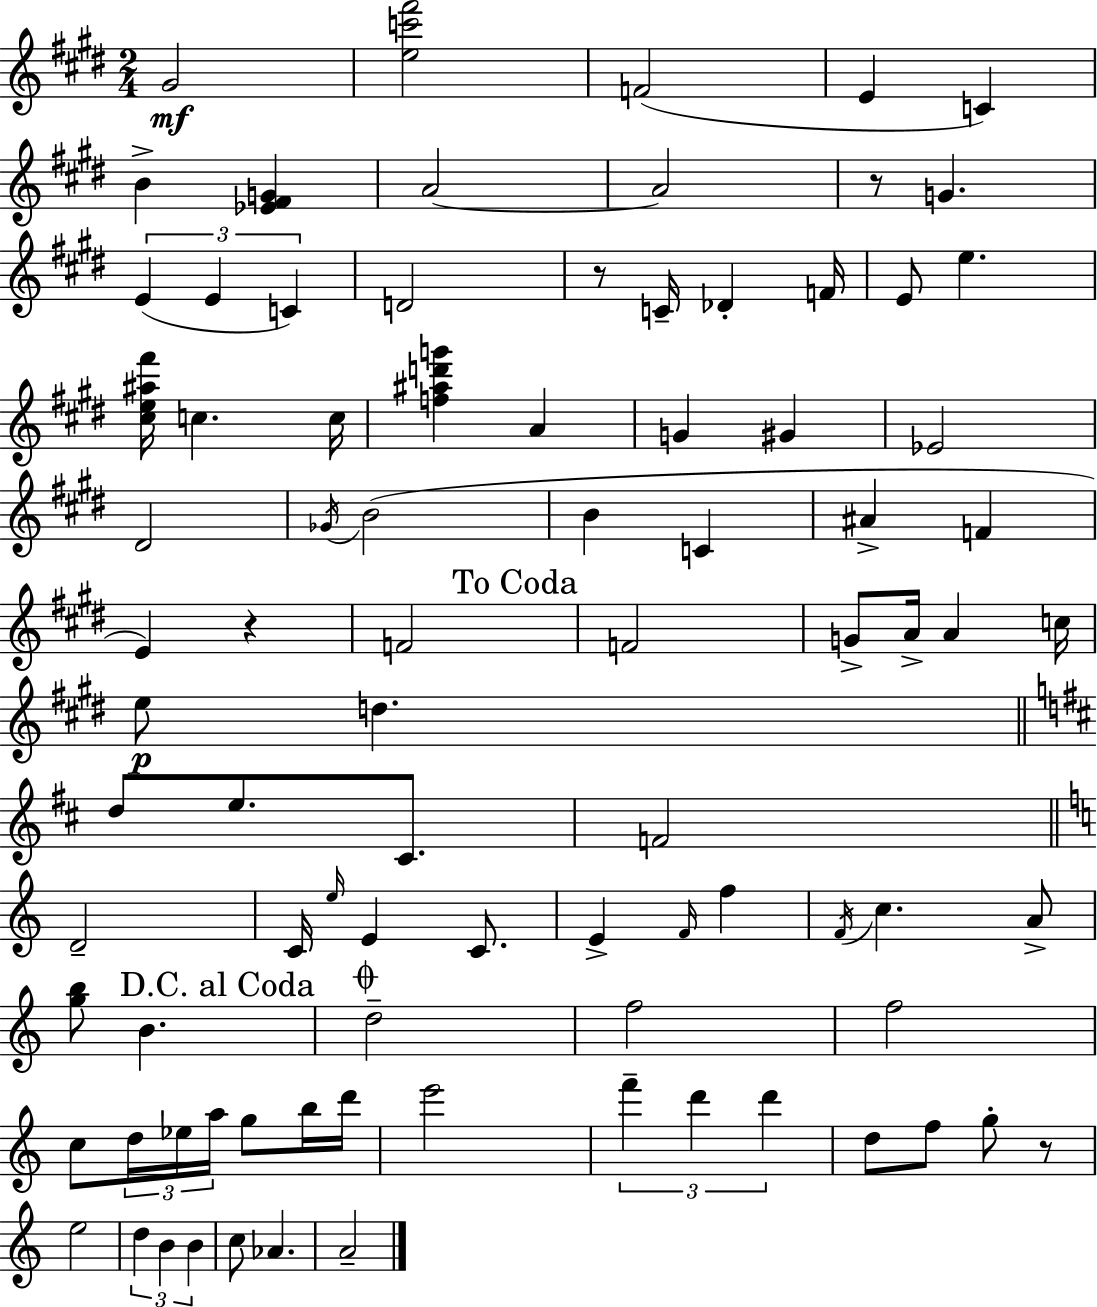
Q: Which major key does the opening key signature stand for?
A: E major